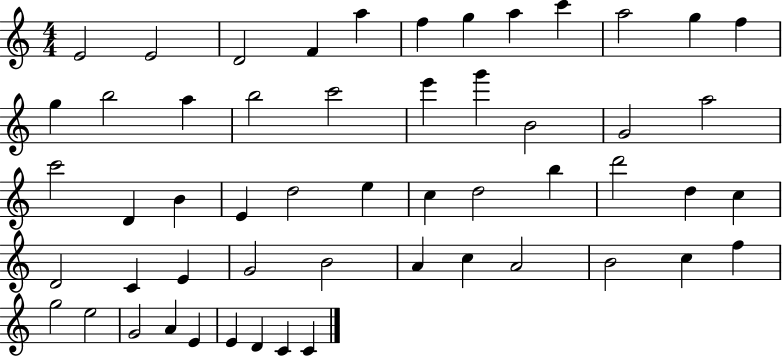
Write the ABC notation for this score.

X:1
T:
M:4/4
L:1/8
K:C
E4 E4 | D4 F2 a2 | f2 g2 a2 c'2 | a4 g2 f2 |
g2 b4 a2 | b4 c'4 | e'2 g'2 B4 | G4 a4 |
c'4 D2 B2 | E2 d4 e2 | c2 d4 b2 | d'4 d2 c2 |
D4 C2 E2 | G4 B4 | A2 c2 A4 | B4 c2 f2 |
g4 e4 | G4 A2 E2 | E2 D2 C2 C2 |]